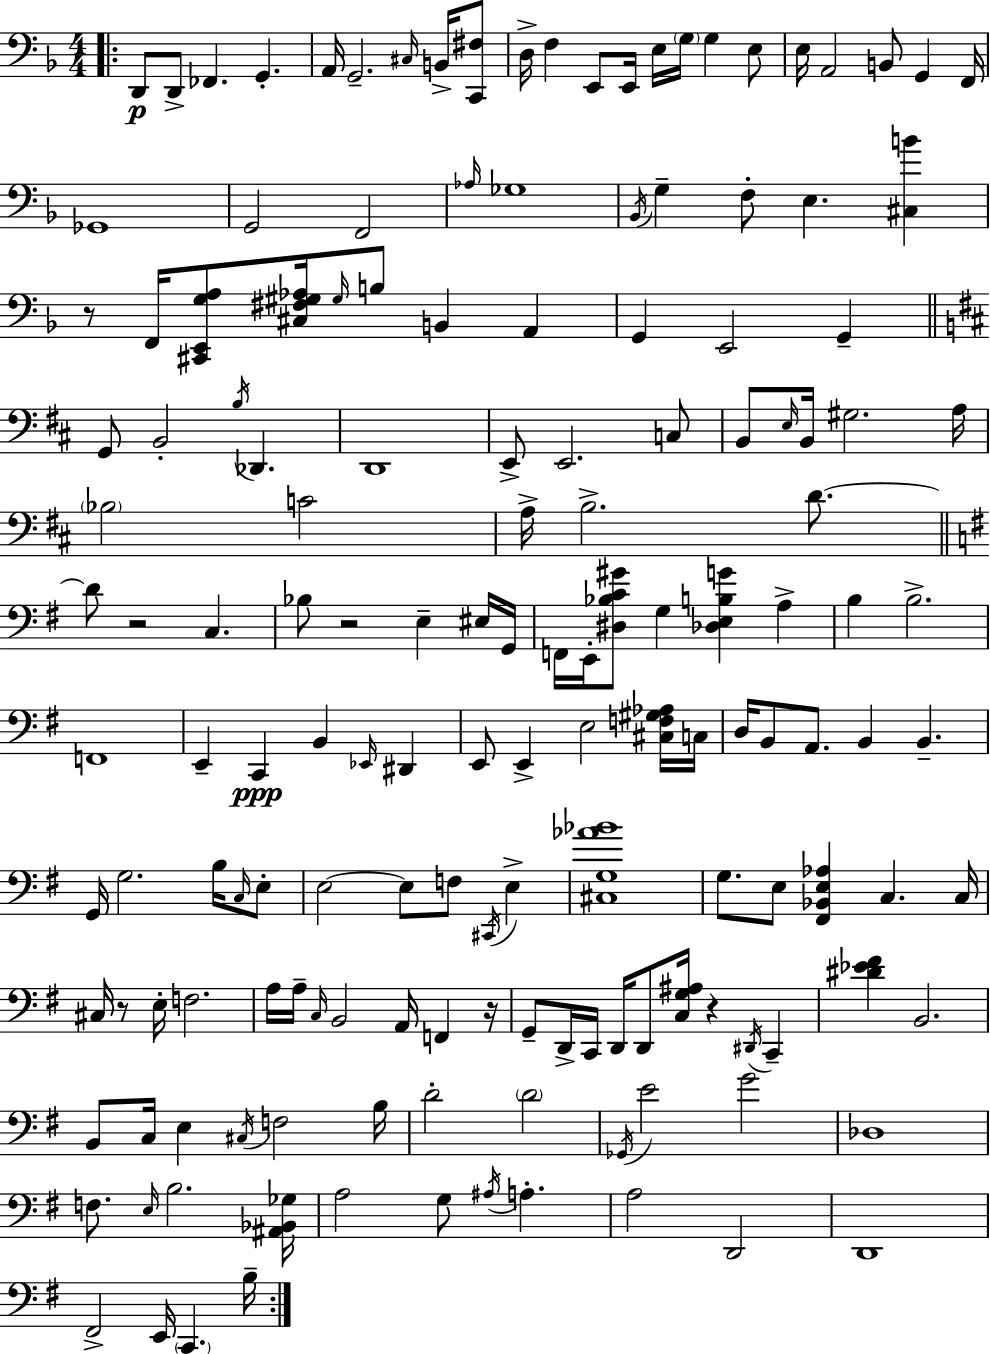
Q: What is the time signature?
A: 4/4